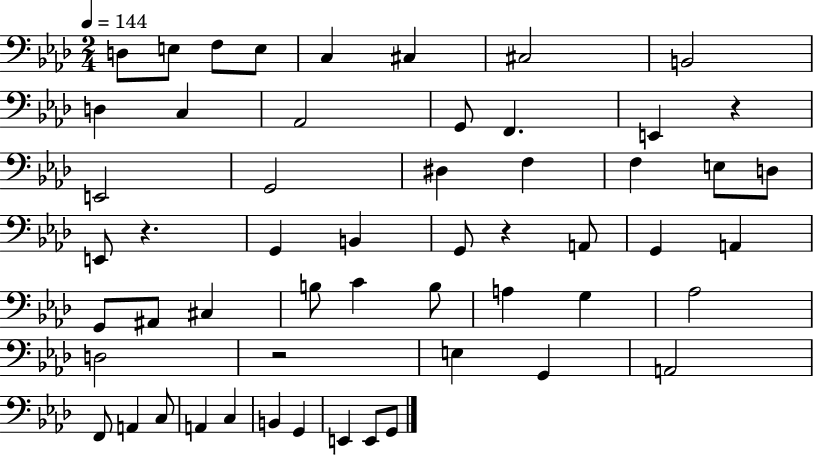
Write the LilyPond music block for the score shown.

{
  \clef bass
  \numericTimeSignature
  \time 2/4
  \key aes \major
  \tempo 4 = 144
  d8 e8 f8 e8 | c4 cis4 | cis2 | b,2 | \break d4 c4 | aes,2 | g,8 f,4. | e,4 r4 | \break e,2 | g,2 | dis4 f4 | f4 e8 d8 | \break e,8 r4. | g,4 b,4 | g,8 r4 a,8 | g,4 a,4 | \break g,8 ais,8 cis4 | b8 c'4 b8 | a4 g4 | aes2 | \break d2 | r2 | e4 g,4 | a,2 | \break f,8 a,4 c8 | a,4 c4 | b,4 g,4 | e,4 e,8 g,8 | \break \bar "|."
}